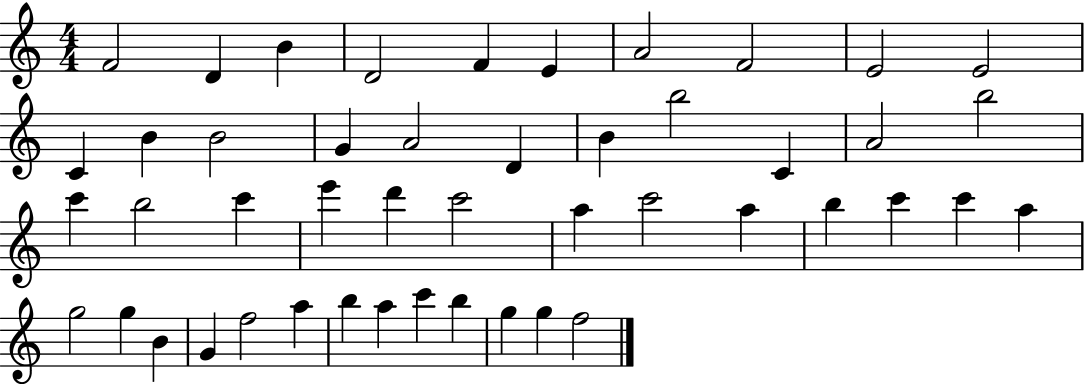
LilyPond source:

{
  \clef treble
  \numericTimeSignature
  \time 4/4
  \key c \major
  f'2 d'4 b'4 | d'2 f'4 e'4 | a'2 f'2 | e'2 e'2 | \break c'4 b'4 b'2 | g'4 a'2 d'4 | b'4 b''2 c'4 | a'2 b''2 | \break c'''4 b''2 c'''4 | e'''4 d'''4 c'''2 | a''4 c'''2 a''4 | b''4 c'''4 c'''4 a''4 | \break g''2 g''4 b'4 | g'4 f''2 a''4 | b''4 a''4 c'''4 b''4 | g''4 g''4 f''2 | \break \bar "|."
}